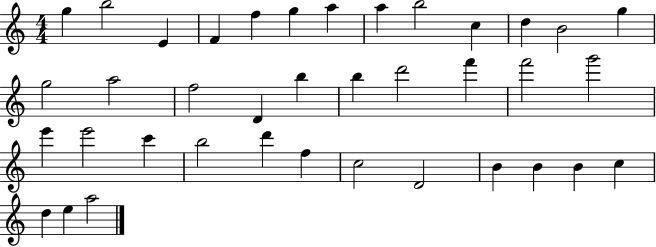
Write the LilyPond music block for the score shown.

{
  \clef treble
  \numericTimeSignature
  \time 4/4
  \key c \major
  g''4 b''2 e'4 | f'4 f''4 g''4 a''4 | a''4 b''2 c''4 | d''4 b'2 g''4 | \break g''2 a''2 | f''2 d'4 b''4 | b''4 d'''2 f'''4 | f'''2 g'''2 | \break e'''4 e'''2 c'''4 | b''2 d'''4 f''4 | c''2 d'2 | b'4 b'4 b'4 c''4 | \break d''4 e''4 a''2 | \bar "|."
}